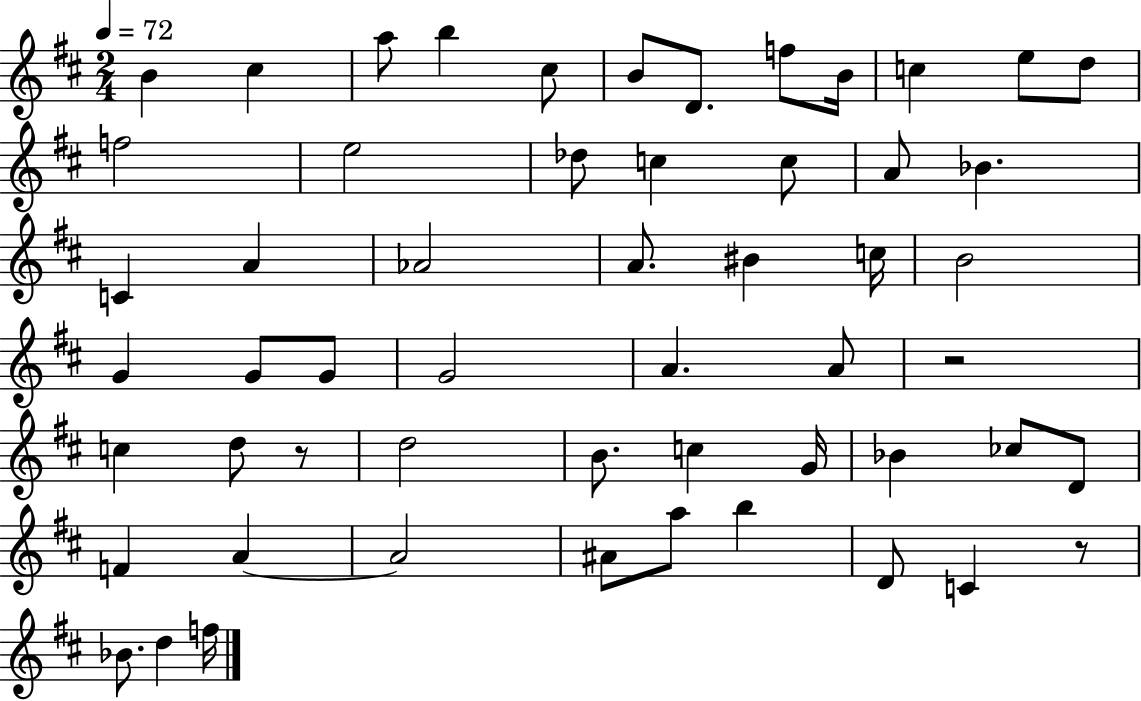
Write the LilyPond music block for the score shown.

{
  \clef treble
  \numericTimeSignature
  \time 2/4
  \key d \major
  \tempo 4 = 72
  b'4 cis''4 | a''8 b''4 cis''8 | b'8 d'8. f''8 b'16 | c''4 e''8 d''8 | \break f''2 | e''2 | des''8 c''4 c''8 | a'8 bes'4. | \break c'4 a'4 | aes'2 | a'8. bis'4 c''16 | b'2 | \break g'4 g'8 g'8 | g'2 | a'4. a'8 | r2 | \break c''4 d''8 r8 | d''2 | b'8. c''4 g'16 | bes'4 ces''8 d'8 | \break f'4 a'4~ | a'2 | ais'8 a''8 b''4 | d'8 c'4 r8 | \break bes'8. d''4 f''16 | \bar "|."
}